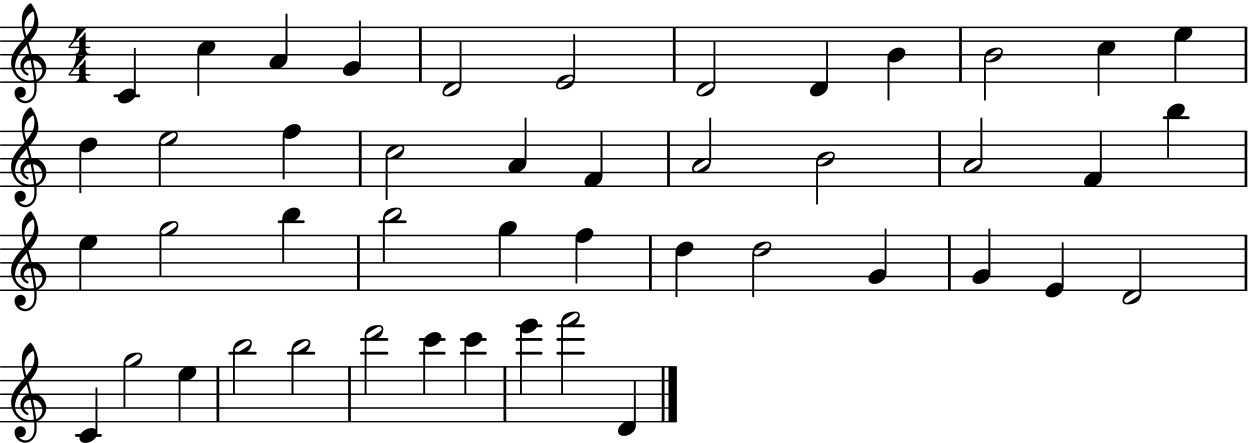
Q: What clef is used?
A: treble